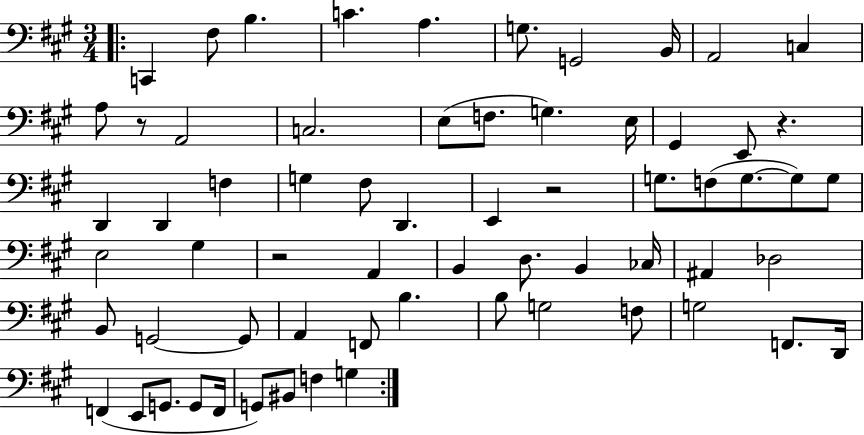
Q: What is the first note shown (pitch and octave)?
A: C2